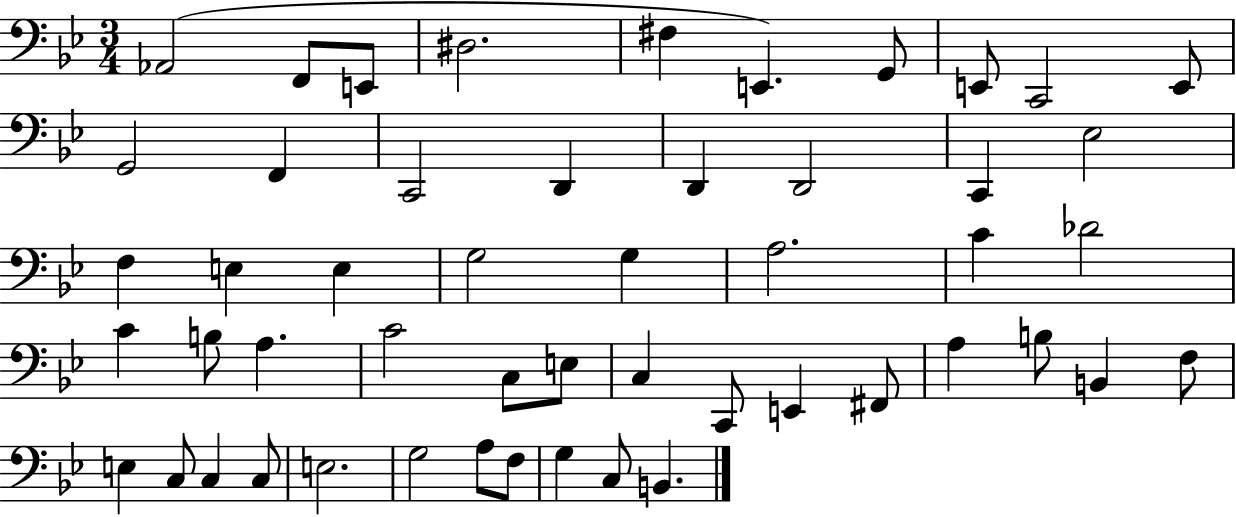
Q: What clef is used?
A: bass